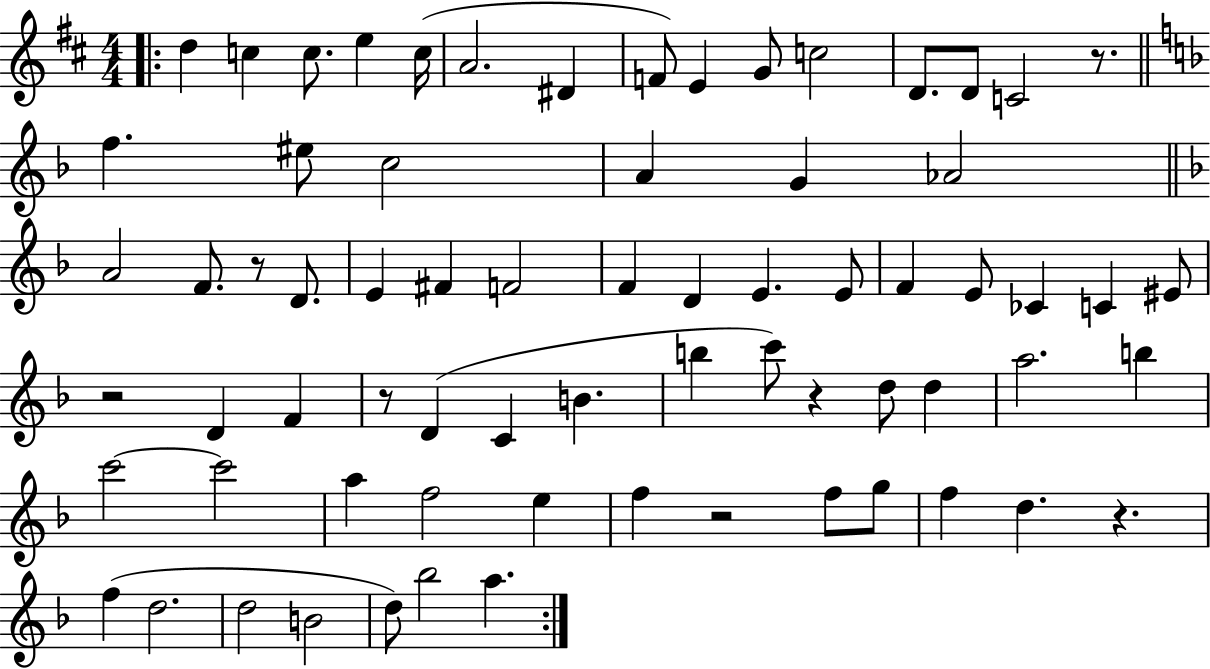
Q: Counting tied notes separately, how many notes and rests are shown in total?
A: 70